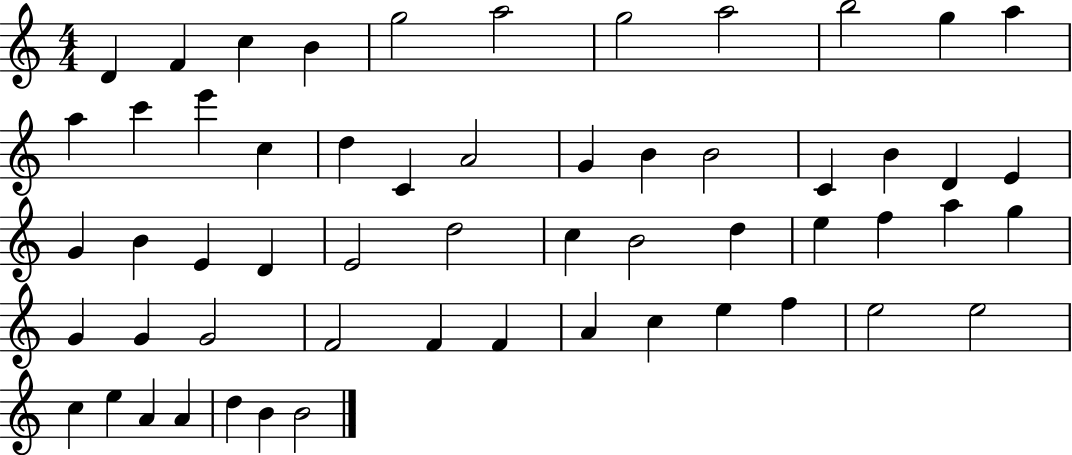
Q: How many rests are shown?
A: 0